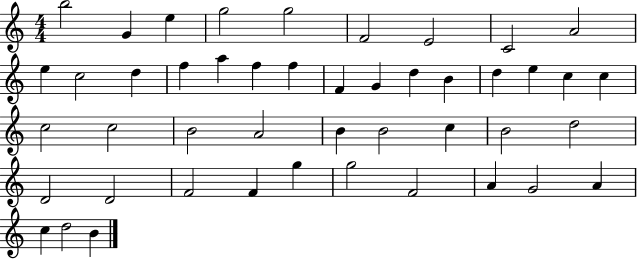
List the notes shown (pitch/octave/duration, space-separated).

B5/h G4/q E5/q G5/h G5/h F4/h E4/h C4/h A4/h E5/q C5/h D5/q F5/q A5/q F5/q F5/q F4/q G4/q D5/q B4/q D5/q E5/q C5/q C5/q C5/h C5/h B4/h A4/h B4/q B4/h C5/q B4/h D5/h D4/h D4/h F4/h F4/q G5/q G5/h F4/h A4/q G4/h A4/q C5/q D5/h B4/q